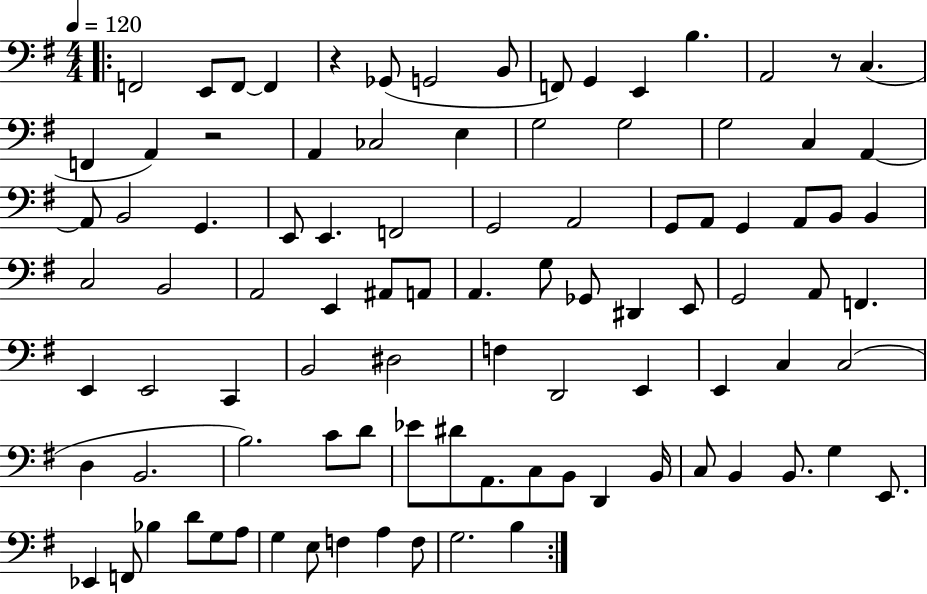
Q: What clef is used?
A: bass